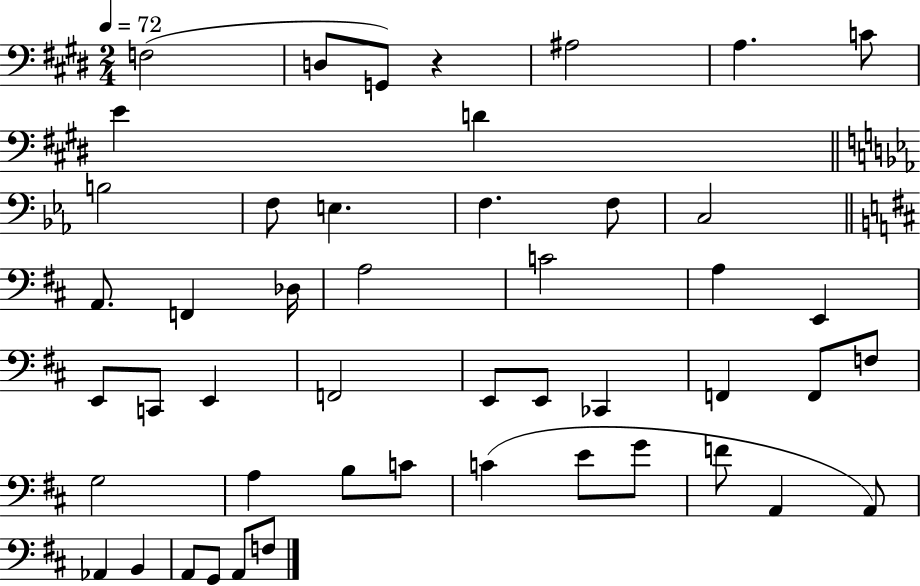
{
  \clef bass
  \numericTimeSignature
  \time 2/4
  \key e \major
  \tempo 4 = 72
  f2( | d8 g,8) r4 | ais2 | a4. c'8 | \break e'4 d'4 | \bar "||" \break \key ees \major b2 | f8 e4. | f4. f8 | c2 | \break \bar "||" \break \key d \major a,8. f,4 des16 | a2 | c'2 | a4 e,4 | \break e,8 c,8 e,4 | f,2 | e,8 e,8 ces,4 | f,4 f,8 f8 | \break g2 | a4 b8 c'8 | c'4( e'8 g'8 | f'8 a,4 a,8) | \break aes,4 b,4 | a,8 g,8 a,8 f8 | \bar "|."
}